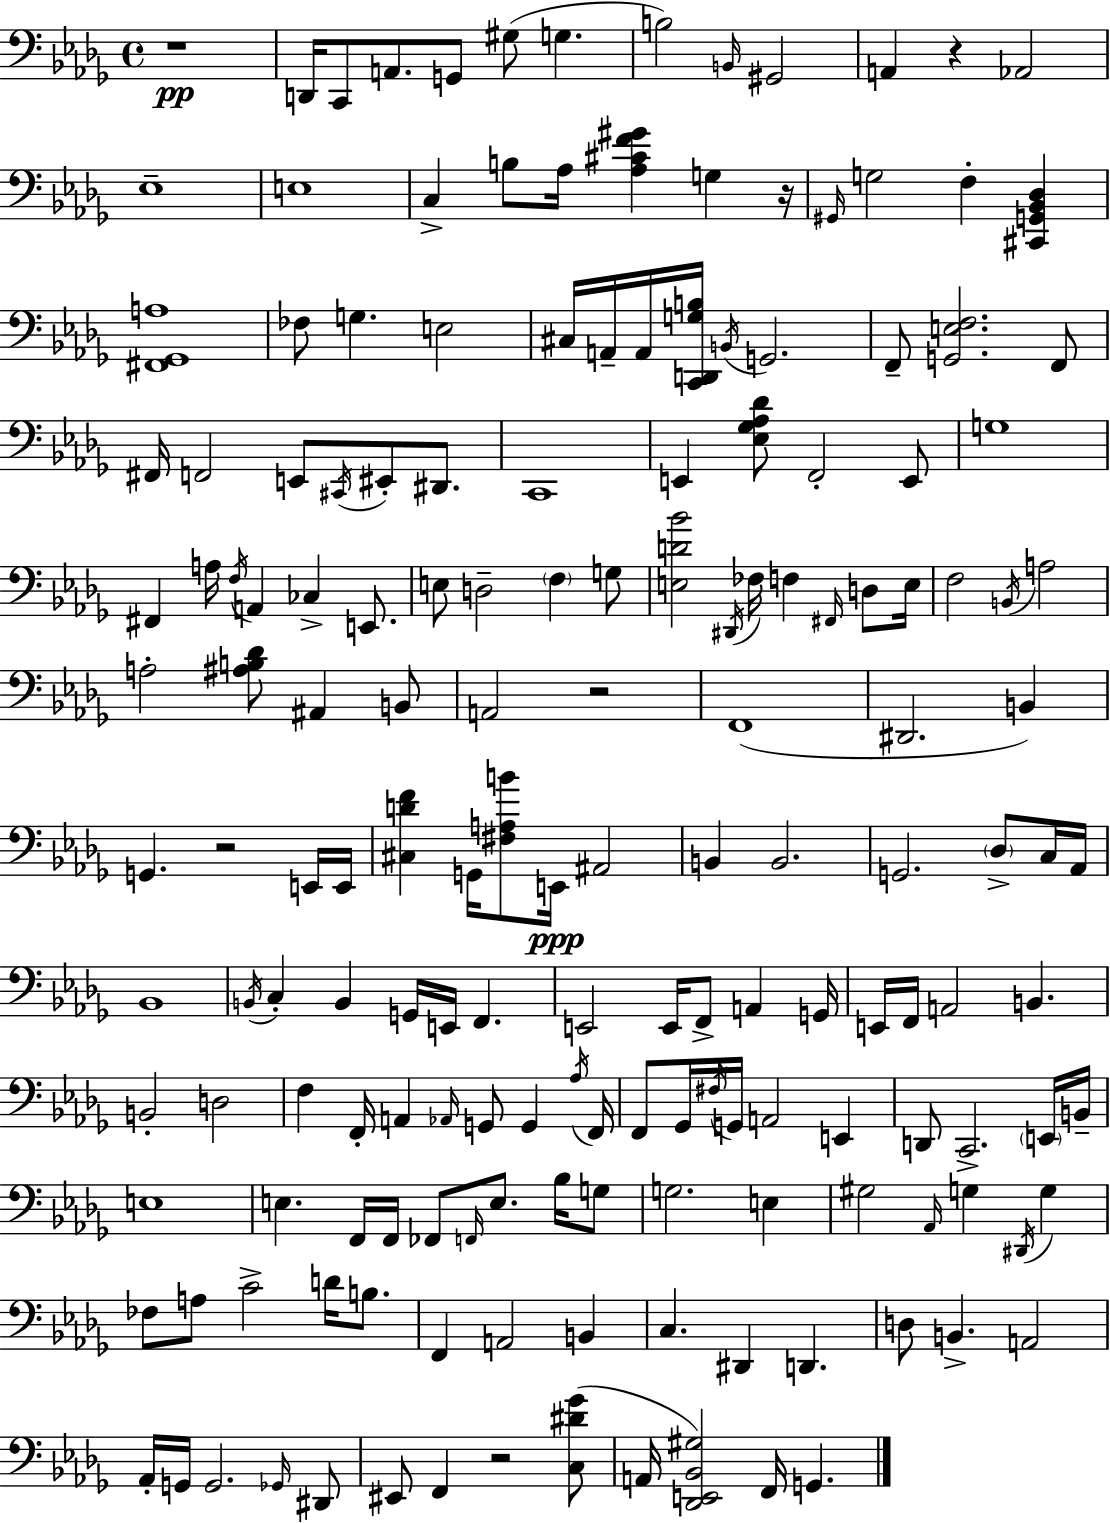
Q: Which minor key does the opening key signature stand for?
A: Bb minor